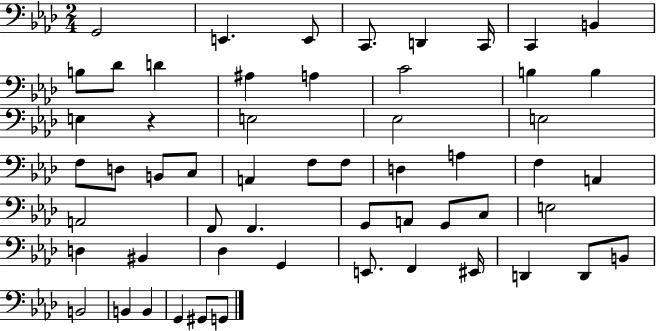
G2/h E2/q. E2/e C2/e. D2/q C2/s C2/q B2/q B3/e Db4/e D4/q A#3/q A3/q C4/h B3/q B3/q E3/q R/q E3/h Eb3/h E3/h F3/e D3/e B2/e C3/e A2/q F3/e F3/e D3/q A3/q F3/q A2/q A2/h F2/e F2/q. G2/e A2/e G2/e C3/e E3/h D3/q B#2/q Db3/q G2/q E2/e. F2/q E#2/s D2/q D2/e B2/e B2/h B2/q B2/q G2/q G#2/e G2/e